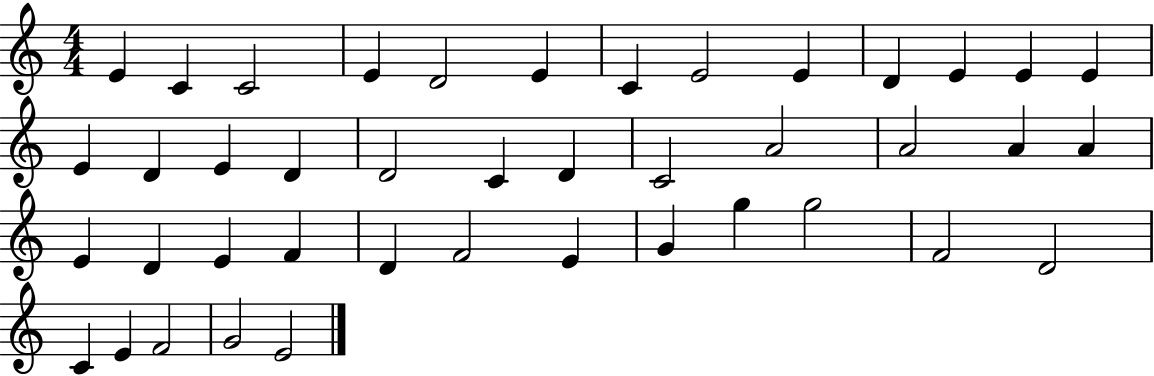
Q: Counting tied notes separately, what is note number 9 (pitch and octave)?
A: E4